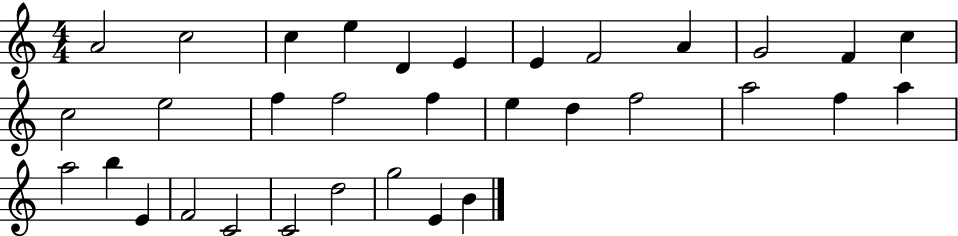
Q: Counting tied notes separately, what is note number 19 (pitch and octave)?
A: D5